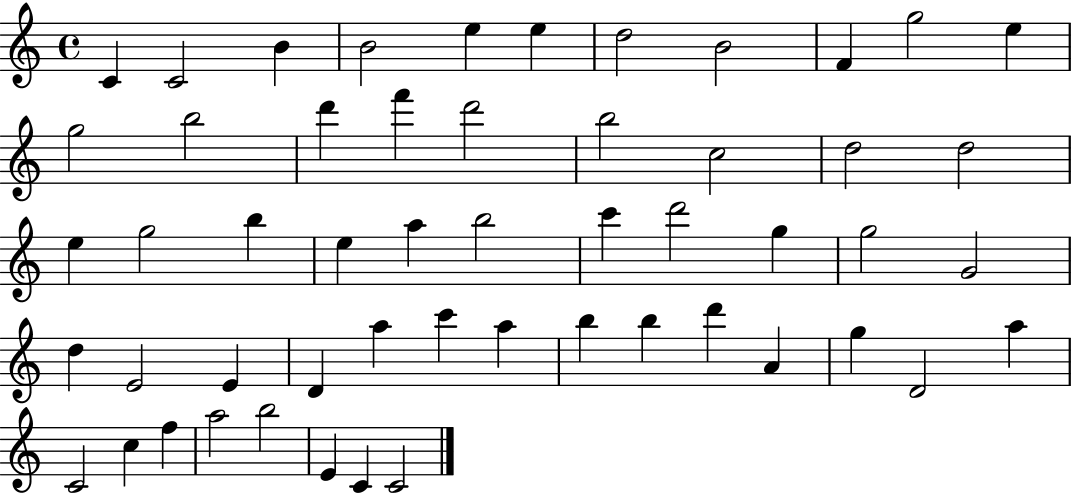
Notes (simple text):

C4/q C4/h B4/q B4/h E5/q E5/q D5/h B4/h F4/q G5/h E5/q G5/h B5/h D6/q F6/q D6/h B5/h C5/h D5/h D5/h E5/q G5/h B5/q E5/q A5/q B5/h C6/q D6/h G5/q G5/h G4/h D5/q E4/h E4/q D4/q A5/q C6/q A5/q B5/q B5/q D6/q A4/q G5/q D4/h A5/q C4/h C5/q F5/q A5/h B5/h E4/q C4/q C4/h